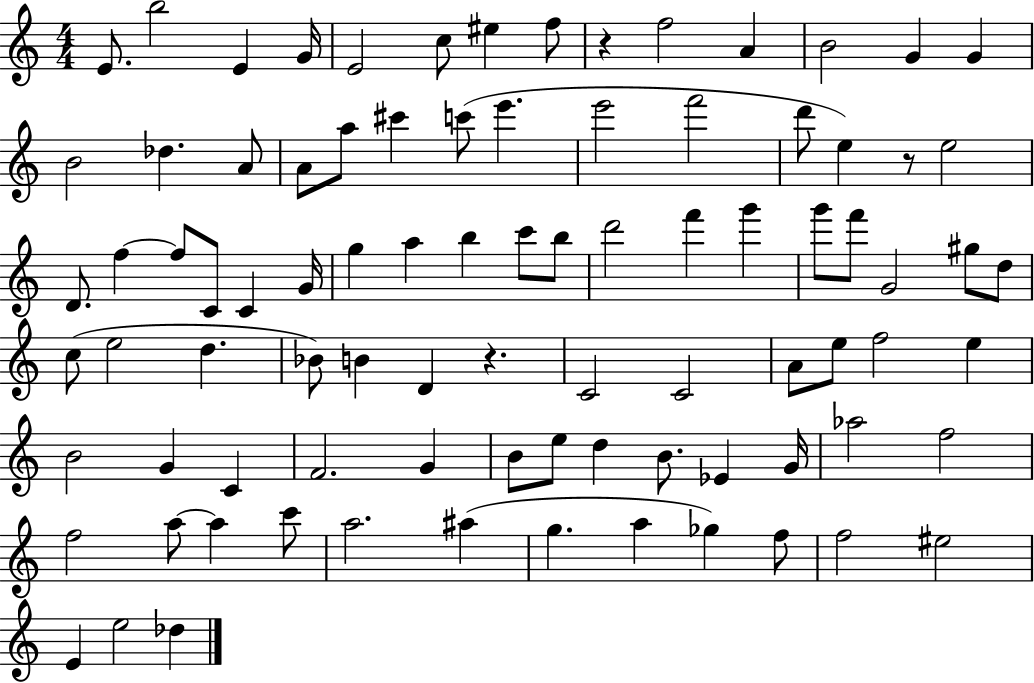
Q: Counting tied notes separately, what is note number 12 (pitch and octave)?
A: G4